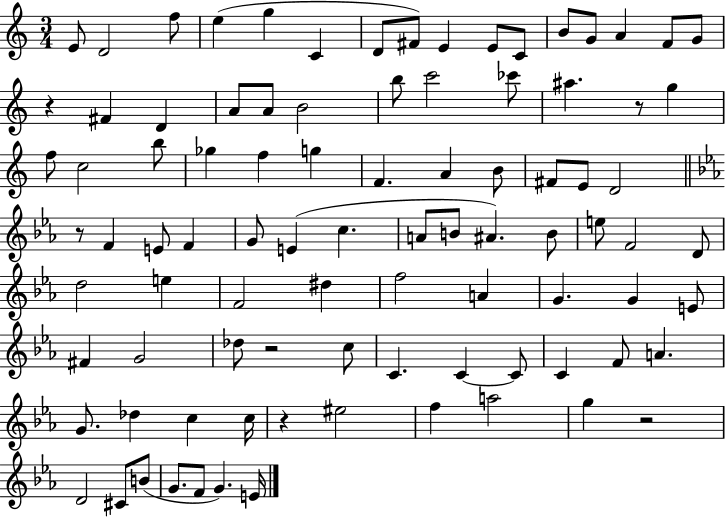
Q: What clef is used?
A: treble